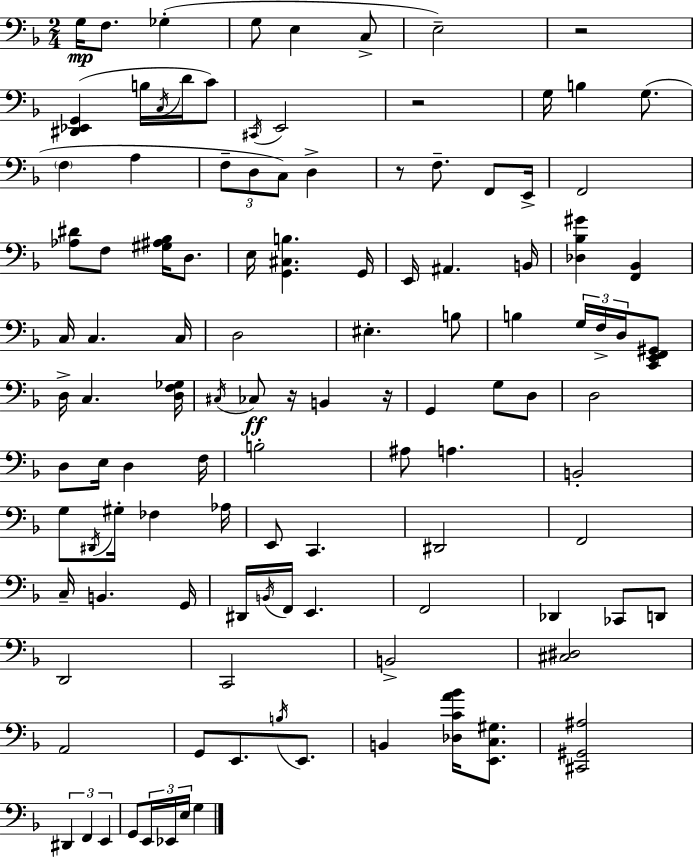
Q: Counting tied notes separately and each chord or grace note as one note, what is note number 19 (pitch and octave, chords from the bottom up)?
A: A3